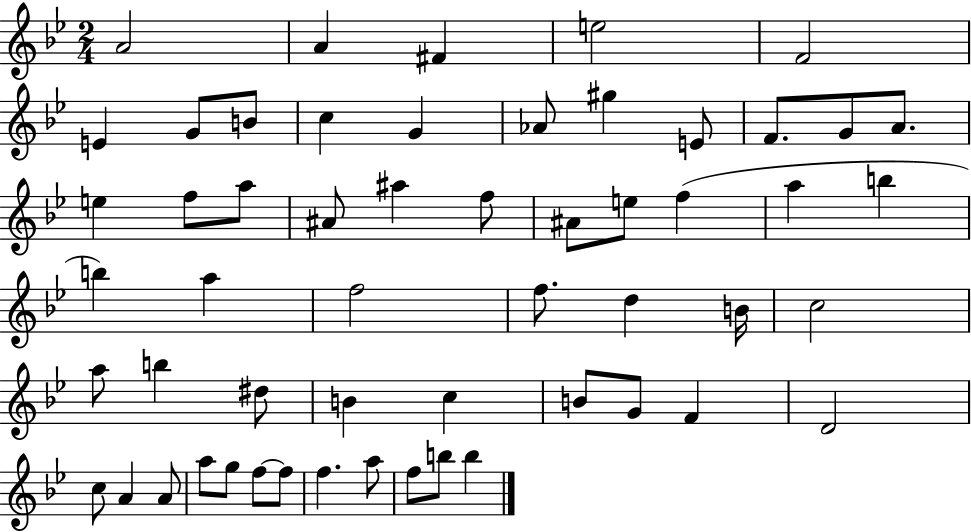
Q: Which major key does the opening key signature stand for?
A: Bb major